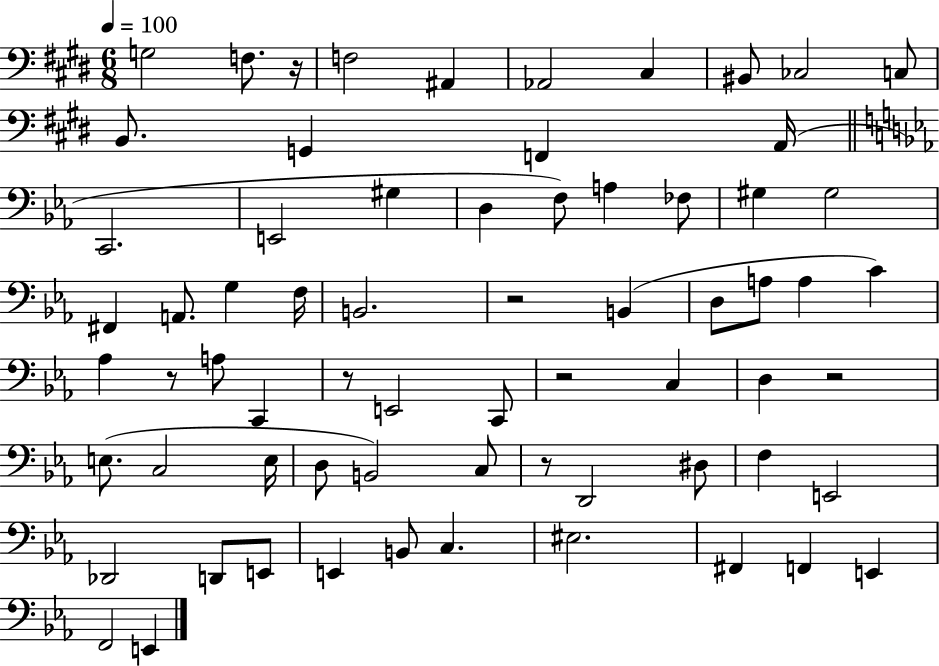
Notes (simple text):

G3/h F3/e. R/s F3/h A#2/q Ab2/h C#3/q B#2/e Cb3/h C3/e B2/e. G2/q F2/q A2/s C2/h. E2/h G#3/q D3/q F3/e A3/q Fb3/e G#3/q G#3/h F#2/q A2/e. G3/q F3/s B2/h. R/h B2/q D3/e A3/e A3/q C4/q Ab3/q R/e A3/e C2/q R/e E2/h C2/e R/h C3/q D3/q R/h E3/e. C3/h E3/s D3/e B2/h C3/e R/e D2/h D#3/e F3/q E2/h Db2/h D2/e E2/e E2/q B2/e C3/q. E#3/h. F#2/q F2/q E2/q F2/h E2/q